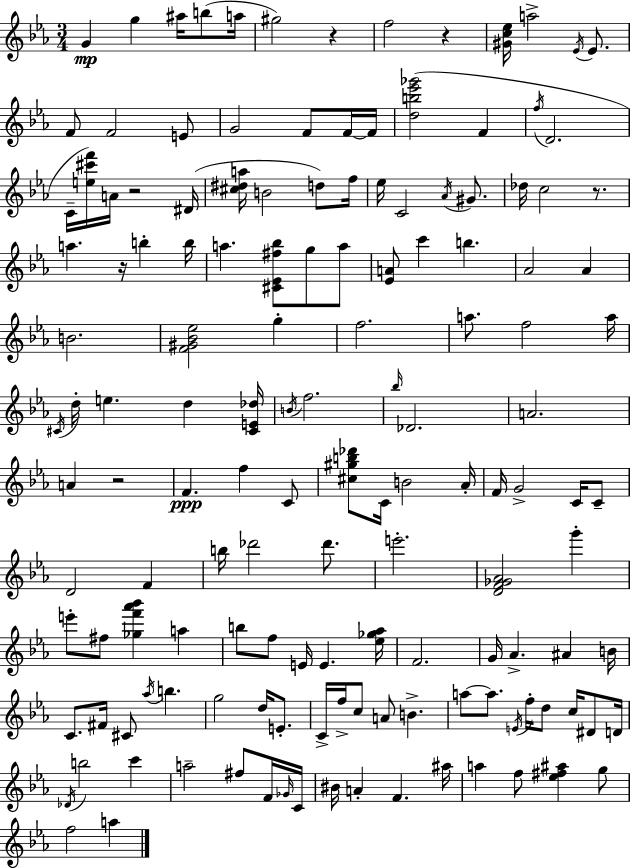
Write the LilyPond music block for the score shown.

{
  \clef treble
  \numericTimeSignature
  \time 3/4
  \key ees \major
  g'4\mp g''4 ais''16 b''8( a''16 | gis''2) r4 | f''2 r4 | <gis' c'' ees''>16 a''2-> \acciaccatura { ees'16 } ees'8. | \break f'8 f'2 e'8 | g'2 f'8 f'16~ f'16 | <d'' b'' ees''' ges'''>2( f'4 | \acciaccatura { f''16 } d'2. | \break c'16-- <e'' cis''' f'''>16) a'16 r2 dis'16( | <cis'' dis'' a''>16 b'2 d''8) f''16 | ees''16 c'2 \acciaccatura { aes'16 } gis'8. | des''16 c''2 r8. | \break a''4. r16 b''4-. b''16 | a''4. <cis' ees' fis'' bes''>8 g''8 a''8 | <ees' a'>8 c'''4 b''4. | aes'2 aes'4 | \break b'2. | <f' gis' bes' ees''>2 g''4-. | f''2. | a''8. f''2 a''16 | \break \acciaccatura { cis'16 } d''16-. e''4. d''4 <cis' e' des''>16 | \acciaccatura { b'16 } f''2. | \grace { bes''16 } des'2. | a'2. | \break a'4 r2 | f'4.\ppp f''4 c'8 | <cis'' gis'' b'' des'''>8 c'16 b'2 aes'16-. | f'16 g'2-> c'16 c'8-- | \break d'2 f'4 | b''16 des'''2 des'''8. | e'''2.-. | <d' f' ges' aes'>2 g'''4-. | \break e'''8-. fis''8 <ges'' f''' aes''' bes'''>4 a''4 | b''8 f''8 e'16 e'4. <ees'' ges'' aes''>16 | f'2. | g'16 aes'4.-> ais'4 b'16 | \break c'8. fis'16 cis'8 \acciaccatura { aes''16 } b''4. | g''2 d''16 e'8.-. | c'16-> f''16-> c''8 a'8 b'4.-> | a''8~ a''8. \acciaccatura { e'16 } f''16-. d''8 c''16 dis'8 d'16 | \break \acciaccatura { des'16 } b''2 c'''4 | a''2-- fis''8 f'16 \grace { ges'16 } c'16 | bis'16 a'4-. f'4. ais''16 | a''4 f''8 <ees'' fis'' ais''>4 g''8 | \break f''2 a''4 | \bar "|."
}